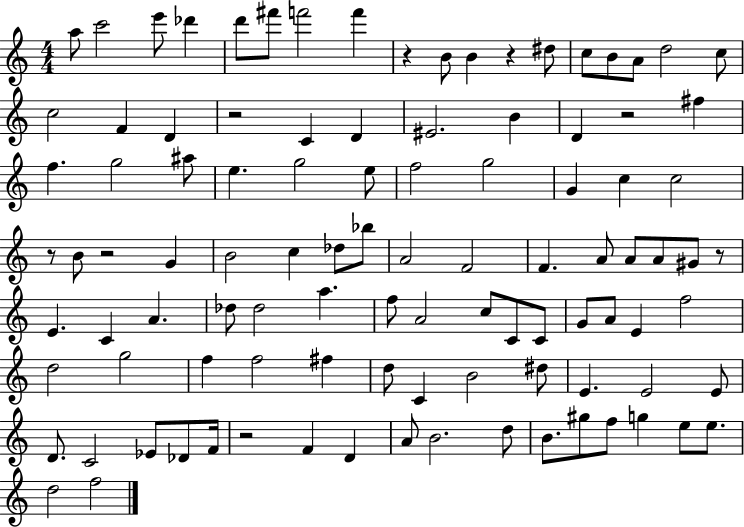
A5/e C6/h E6/e Db6/q D6/e F#6/e F6/h F6/q R/q B4/e B4/q R/q D#5/e C5/e B4/e A4/e D5/h C5/e C5/h F4/q D4/q R/h C4/q D4/q E#4/h. B4/q D4/q R/h F#5/q F5/q. G5/h A#5/e E5/q. G5/h E5/e F5/h G5/h G4/q C5/q C5/h R/e B4/e R/h G4/q B4/h C5/q Db5/e Bb5/e A4/h F4/h F4/q. A4/e A4/e A4/e G#4/e R/e E4/q. C4/q A4/q. Db5/e Db5/h A5/q. F5/e A4/h C5/e C4/e C4/e G4/e A4/e E4/q F5/h D5/h G5/h F5/q F5/h F#5/q D5/e C4/q B4/h D#5/e E4/q. E4/h E4/e D4/e. C4/h Eb4/e Db4/e F4/s R/h F4/q D4/q A4/e B4/h. D5/e B4/e. G#5/e F5/e G5/q E5/e E5/e. D5/h F5/h